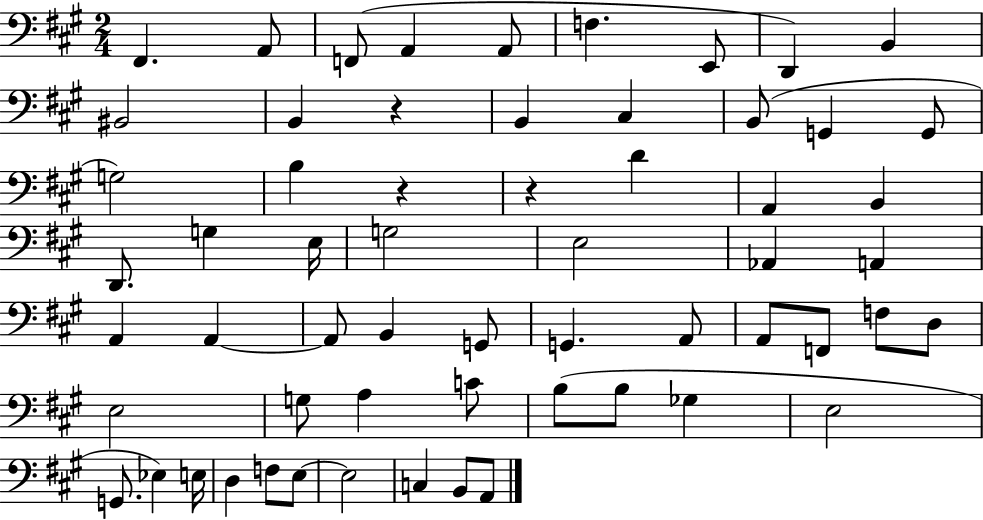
{
  \clef bass
  \numericTimeSignature
  \time 2/4
  \key a \major
  fis,4. a,8 | f,8( a,4 a,8 | f4. e,8 | d,4) b,4 | \break bis,2 | b,4 r4 | b,4 cis4 | b,8( g,4 g,8 | \break g2) | b4 r4 | r4 d'4 | a,4 b,4 | \break d,8. g4 e16 | g2 | e2 | aes,4 a,4 | \break a,4 a,4~ | a,8 b,4 g,8 | g,4. a,8 | a,8 f,8 f8 d8 | \break e2 | g8 a4 c'8 | b8( b8 ges4 | e2 | \break g,8. ees4) e16 | d4 f8 e8~ | e2 | c4 b,8 a,8 | \break \bar "|."
}